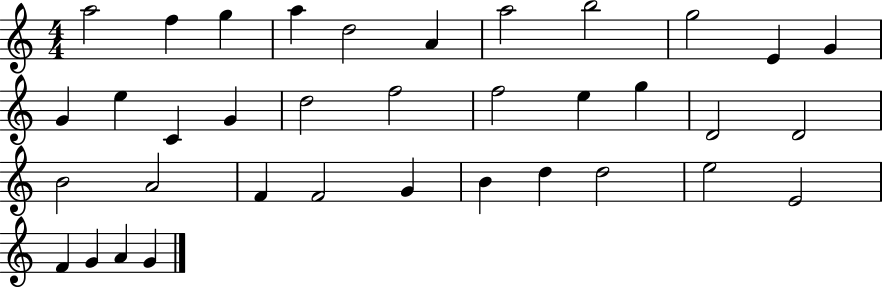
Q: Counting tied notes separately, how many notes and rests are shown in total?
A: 36